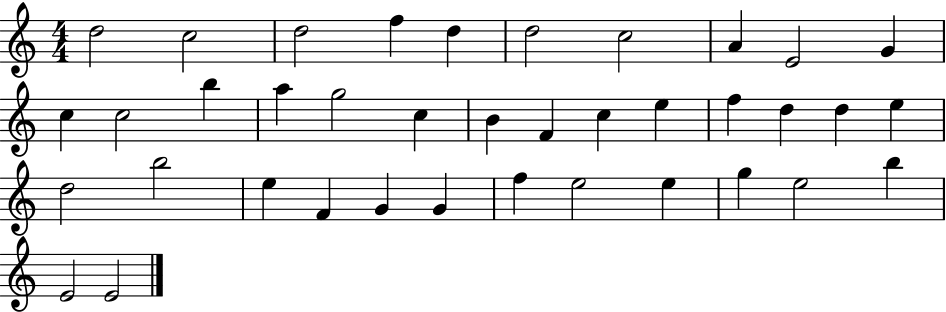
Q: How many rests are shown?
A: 0